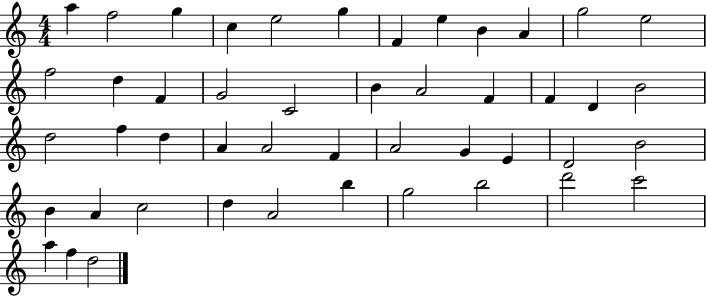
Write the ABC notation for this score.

X:1
T:
M:4/4
L:1/8
K:C
a2 f4 g2 | c2 e4 g2 | F2 e2 B2 A2 | g4 e4 |
f4 d2 F2 | G4 C4 | B2 A4 F2 | F2 D2 B4 |
d4 f2 d2 | A2 A4 F2 | A4 G2 E2 | D4 B4 |
B2 A2 c4 | d2 A4 b2 | g4 b4 | d'4 c'4 |
a2 f2 d4 |]